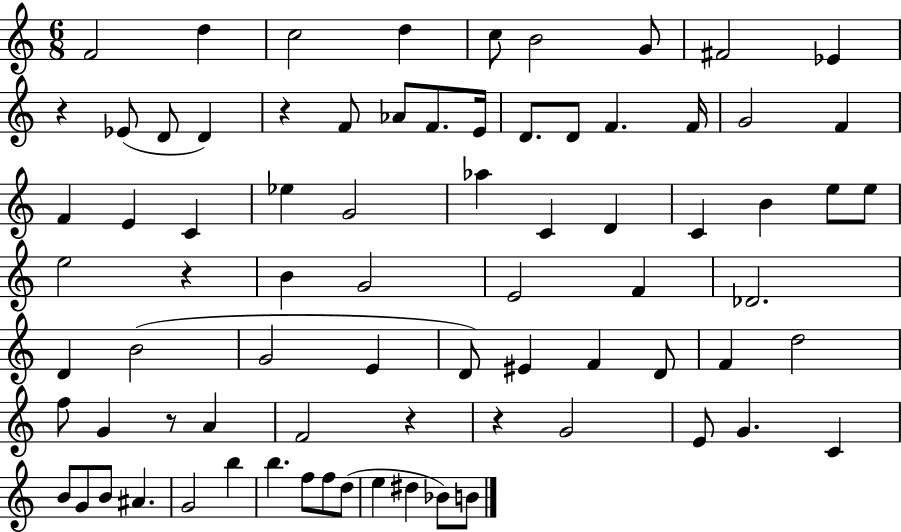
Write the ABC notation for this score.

X:1
T:
M:6/8
L:1/8
K:C
F4 d2 | c4 d2 | c B4 G | ^F4 _E2 |
z2 (_E D D2) | z2 F _A F3/2 E/2 | D3/2 D F3 F/2 | G4 F2 |
F2 E2 C2 | _e2 G4 | _a2 C2 D2 | C2 B2 e e |
e4 z2 | B2 G4 | E4 F2 | _D6 |
D2 (B4 | G4 E2 | D) ^E2 F2 D | F2 d4 |
f G2 z A2 | F4 z2 | z2 G4 | E G3 C2 |
B G B ^A3 | G4 b2 | b3 f f (d | e2 ^d2 _B) =B |]